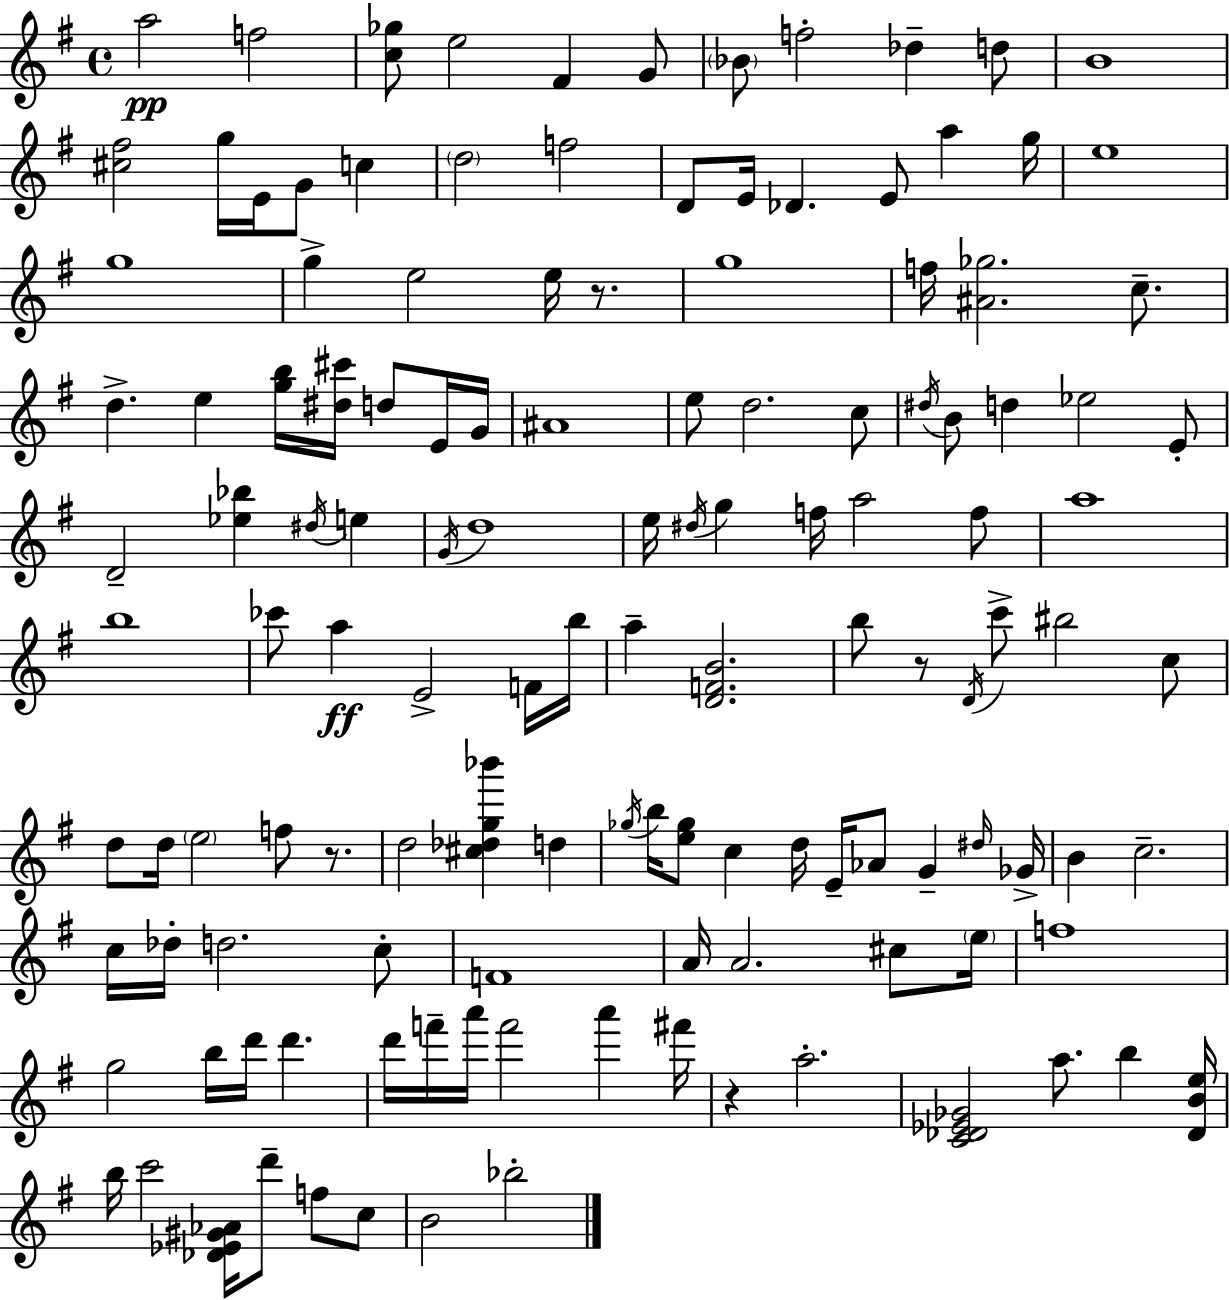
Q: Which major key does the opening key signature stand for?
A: G major